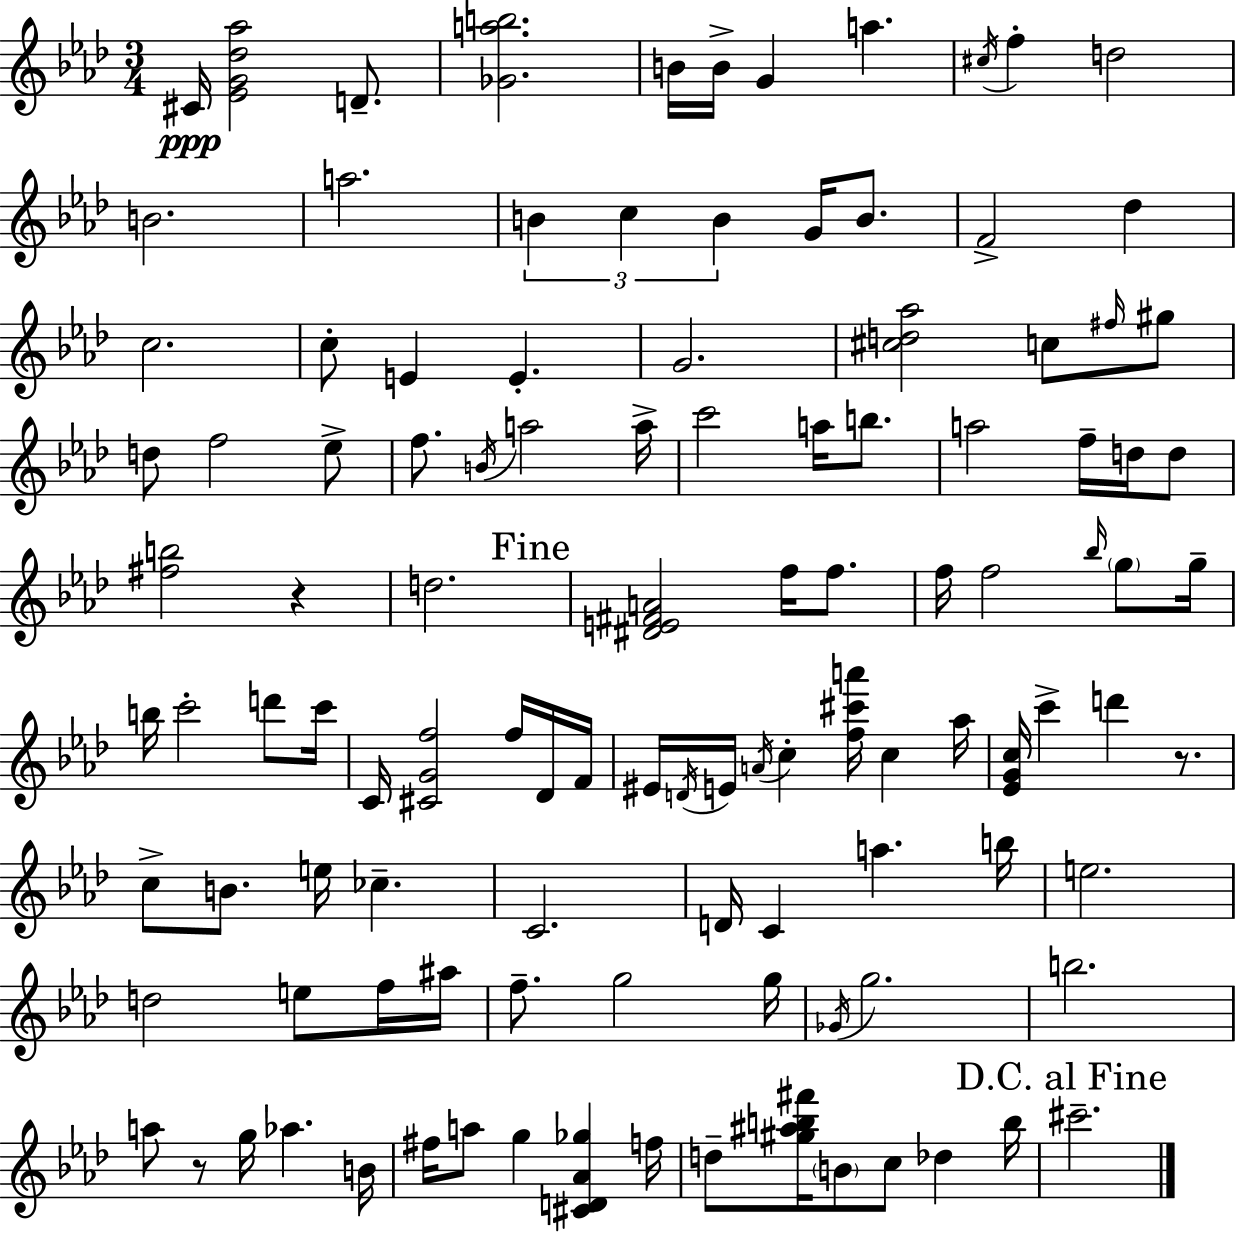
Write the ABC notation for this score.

X:1
T:
M:3/4
L:1/8
K:Ab
!ppp!^C/2 [EGda]4 !tenuto!=D3/2 | [_G=a=b]6 | =B/2 !accent!=B/2 G2 =a3 | {/^c/2} .f2 =d4 |
=B6 | =a6 | (3=B2 c2 =B2 G/2 =B3/2 | !accent!F4 d2 |
c6 | .c =E2 .=E3 | G6 | [^c=da]4 =c {^f/2} ^g |
=d f4 !accent!e | f3/2 {/=B/2} =a4 !accent!=a/2 | c'4 =a/2 =b3/2 | =a4 !tenuto!f/2 =d/2 =d |
[^f=b]4 z2 | =d6 "^Fine"| [^D=E^F=A]4 =f/2 =f3/2 | f/2 f4 {b/2} g !tenuto!g/2 |
=b/2 .c'4 =d' c'/2 | C/2 [^CGf]4 f/2 D/2 F/2 | ^E/2 {/=D/2} =E/2 {/=A/2} .c2 [f^c'=a']/2 =c2 _a/2 | [EGc]/2 !accent!c'2 =d'2 z3/2 |
!accent!c =B3/2 =e/2 !tenuto!_c3 | C6 | =D/2 C2 =a3 =b/2 | =e6 |
=d4 =e f/2 ^a/2 | !tenuto!f3/2 g4 g/2 | {/_G/2} =g6 | =b6 |
=a z g/2 _a3 =B/2 | ^f/2 =a g2 [^C=D_A_g]2 =f/2 | !tenuto!=d [^g^a=b^f']/2 =B c _d2 =b/2 | !tenuto!^c'6 "^D.C. al Fine"|]